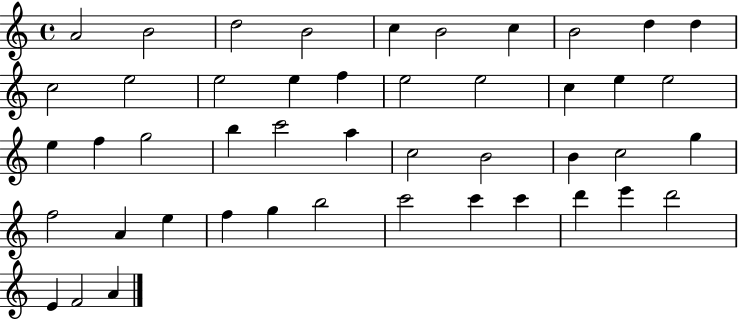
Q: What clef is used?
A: treble